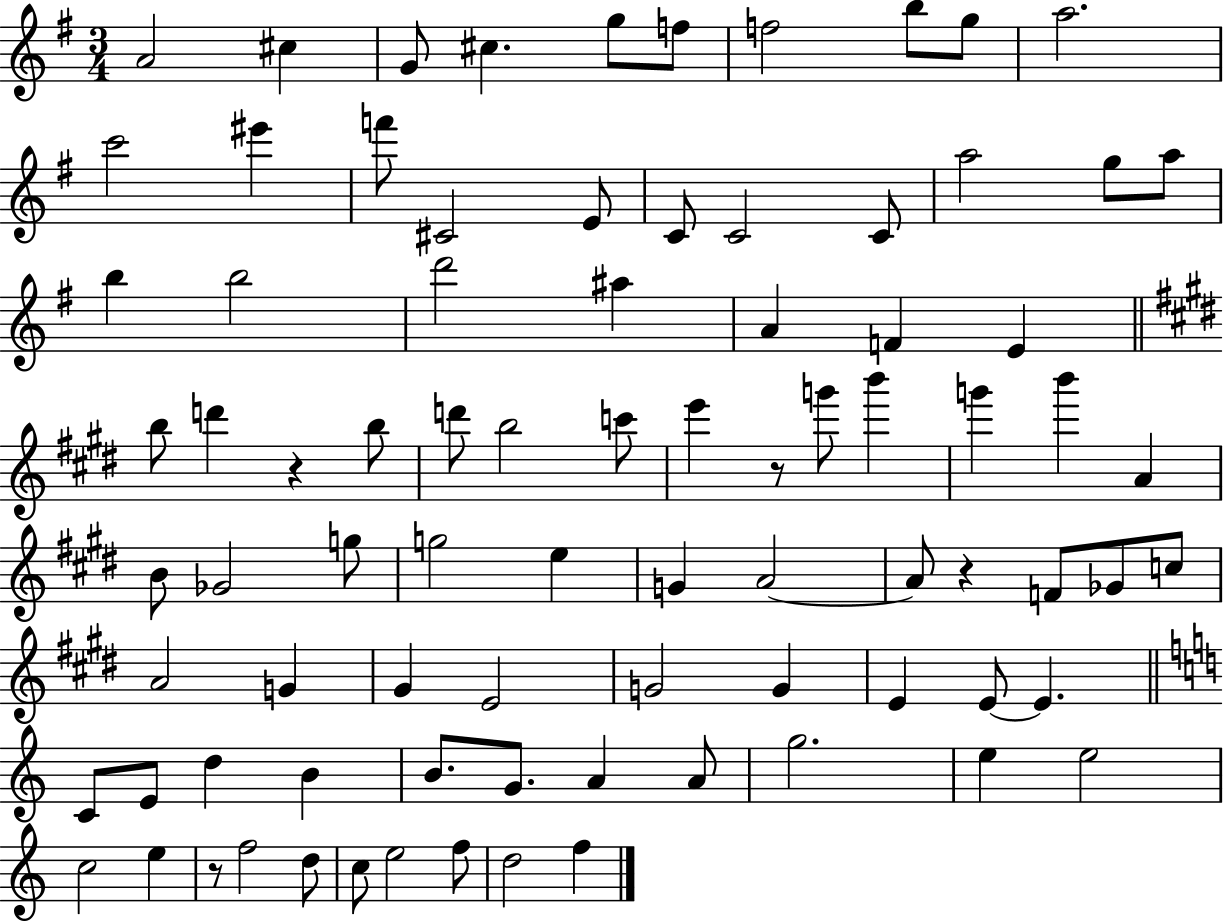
A4/h C#5/q G4/e C#5/q. G5/e F5/e F5/h B5/e G5/e A5/h. C6/h E#6/q F6/e C#4/h E4/e C4/e C4/h C4/e A5/h G5/e A5/e B5/q B5/h D6/h A#5/q A4/q F4/q E4/q B5/e D6/q R/q B5/e D6/e B5/h C6/e E6/q R/e G6/e B6/q G6/q B6/q A4/q B4/e Gb4/h G5/e G5/h E5/q G4/q A4/h A4/e R/q F4/e Gb4/e C5/e A4/h G4/q G#4/q E4/h G4/h G4/q E4/q E4/e E4/q. C4/e E4/e D5/q B4/q B4/e. G4/e. A4/q A4/e G5/h. E5/q E5/h C5/h E5/q R/e F5/h D5/e C5/e E5/h F5/e D5/h F5/q